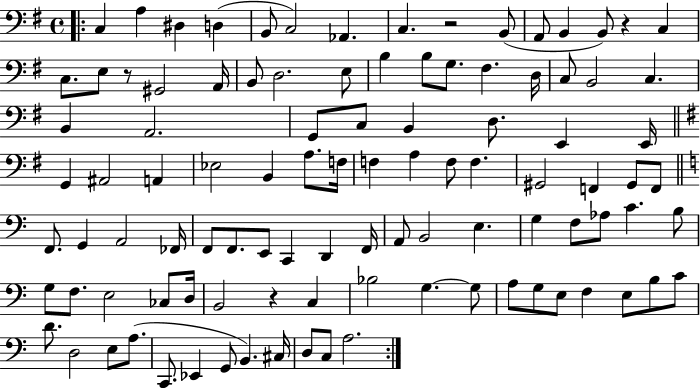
C3/q A3/q D#3/q D3/q B2/e C3/h Ab2/q. C3/q. R/h B2/e A2/e B2/q B2/e R/q C3/q C3/e. E3/e R/e G#2/h A2/s B2/e D3/h. E3/e B3/q B3/e G3/e. F#3/q. D3/s C3/e B2/h C3/q. B2/q A2/h. G2/e C3/e B2/q D3/e. E2/q E2/s G2/q A#2/h A2/q Eb3/h B2/q A3/e. F3/s F3/q A3/q F3/e F3/q. G#2/h F2/q G#2/e F2/e F2/e. G2/q A2/h Fb2/s F2/e F2/e. E2/e C2/q D2/q F2/s A2/e B2/h E3/q. G3/q F3/e Ab3/e C4/q. B3/e G3/e F3/e. E3/h Cb3/e D3/s B2/h R/q C3/q Bb3/h G3/q. G3/e A3/e G3/e E3/e F3/q E3/e B3/e C4/e D4/e. D3/h E3/e A3/e. C2/e. Eb2/q G2/e B2/q. C#3/s D3/e C3/e A3/h.